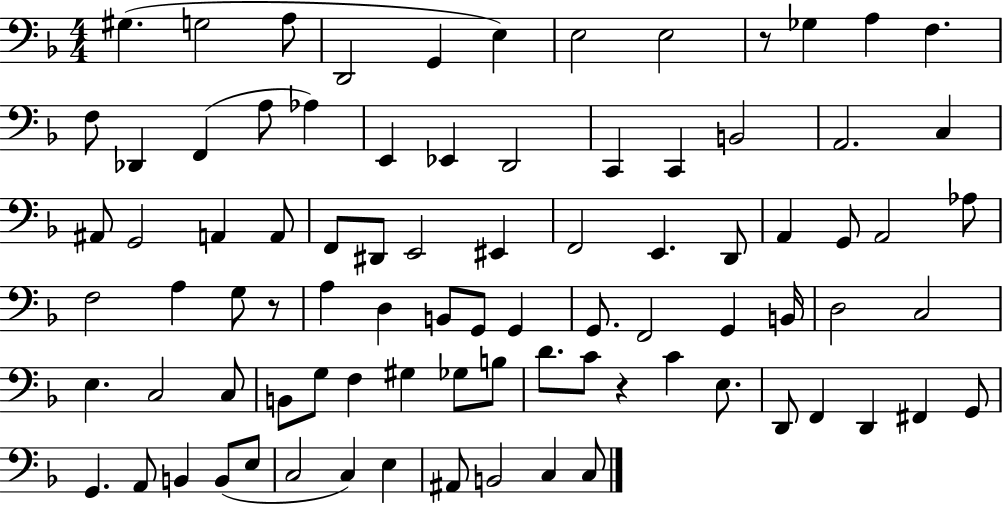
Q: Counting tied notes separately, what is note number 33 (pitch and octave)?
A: F2